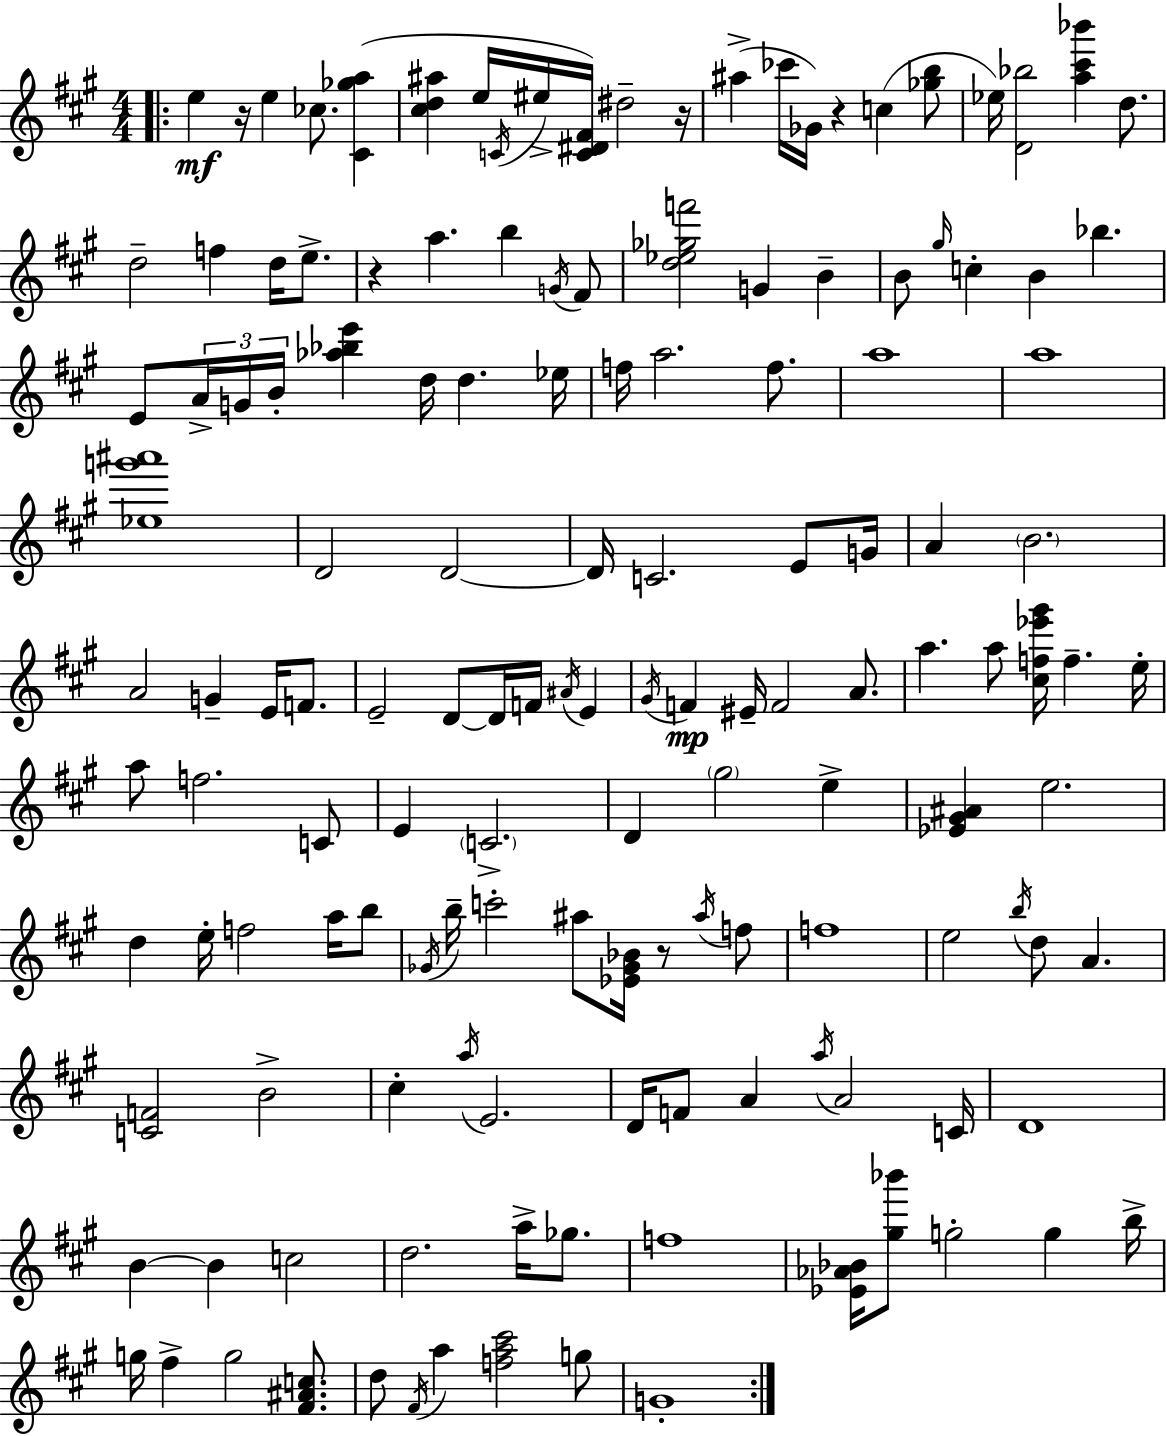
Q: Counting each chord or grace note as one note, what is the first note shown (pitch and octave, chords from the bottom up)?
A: E5